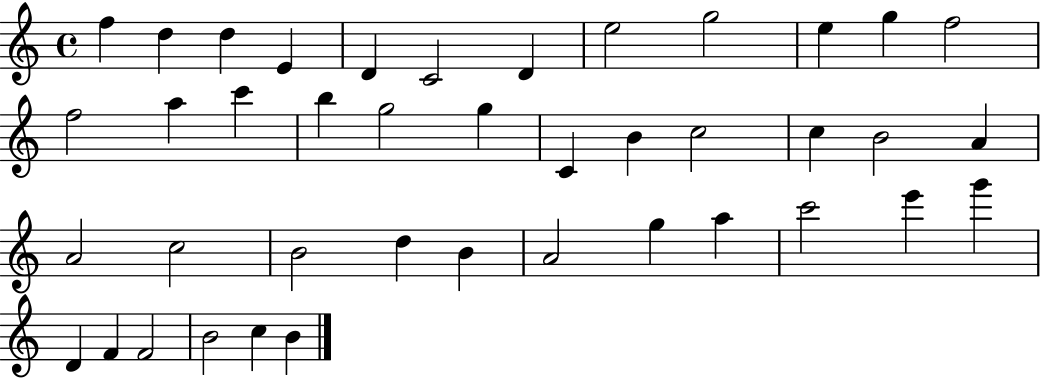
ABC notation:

X:1
T:
M:C
L:1/8
K:C
f2 d2 d2 E2 | D2 C4 D2 | e4 g4 | e2 g2 f4 |
f4 a2 c'2 | b2 g4 g2 | C2 B2 c4 | c2 B4 A2 |
A4 c4 | B4 d2 B2 | A4 g2 a2 | c'4 e'2 g'2 |
D2 F2 F4 | B4 c2 B2 |]